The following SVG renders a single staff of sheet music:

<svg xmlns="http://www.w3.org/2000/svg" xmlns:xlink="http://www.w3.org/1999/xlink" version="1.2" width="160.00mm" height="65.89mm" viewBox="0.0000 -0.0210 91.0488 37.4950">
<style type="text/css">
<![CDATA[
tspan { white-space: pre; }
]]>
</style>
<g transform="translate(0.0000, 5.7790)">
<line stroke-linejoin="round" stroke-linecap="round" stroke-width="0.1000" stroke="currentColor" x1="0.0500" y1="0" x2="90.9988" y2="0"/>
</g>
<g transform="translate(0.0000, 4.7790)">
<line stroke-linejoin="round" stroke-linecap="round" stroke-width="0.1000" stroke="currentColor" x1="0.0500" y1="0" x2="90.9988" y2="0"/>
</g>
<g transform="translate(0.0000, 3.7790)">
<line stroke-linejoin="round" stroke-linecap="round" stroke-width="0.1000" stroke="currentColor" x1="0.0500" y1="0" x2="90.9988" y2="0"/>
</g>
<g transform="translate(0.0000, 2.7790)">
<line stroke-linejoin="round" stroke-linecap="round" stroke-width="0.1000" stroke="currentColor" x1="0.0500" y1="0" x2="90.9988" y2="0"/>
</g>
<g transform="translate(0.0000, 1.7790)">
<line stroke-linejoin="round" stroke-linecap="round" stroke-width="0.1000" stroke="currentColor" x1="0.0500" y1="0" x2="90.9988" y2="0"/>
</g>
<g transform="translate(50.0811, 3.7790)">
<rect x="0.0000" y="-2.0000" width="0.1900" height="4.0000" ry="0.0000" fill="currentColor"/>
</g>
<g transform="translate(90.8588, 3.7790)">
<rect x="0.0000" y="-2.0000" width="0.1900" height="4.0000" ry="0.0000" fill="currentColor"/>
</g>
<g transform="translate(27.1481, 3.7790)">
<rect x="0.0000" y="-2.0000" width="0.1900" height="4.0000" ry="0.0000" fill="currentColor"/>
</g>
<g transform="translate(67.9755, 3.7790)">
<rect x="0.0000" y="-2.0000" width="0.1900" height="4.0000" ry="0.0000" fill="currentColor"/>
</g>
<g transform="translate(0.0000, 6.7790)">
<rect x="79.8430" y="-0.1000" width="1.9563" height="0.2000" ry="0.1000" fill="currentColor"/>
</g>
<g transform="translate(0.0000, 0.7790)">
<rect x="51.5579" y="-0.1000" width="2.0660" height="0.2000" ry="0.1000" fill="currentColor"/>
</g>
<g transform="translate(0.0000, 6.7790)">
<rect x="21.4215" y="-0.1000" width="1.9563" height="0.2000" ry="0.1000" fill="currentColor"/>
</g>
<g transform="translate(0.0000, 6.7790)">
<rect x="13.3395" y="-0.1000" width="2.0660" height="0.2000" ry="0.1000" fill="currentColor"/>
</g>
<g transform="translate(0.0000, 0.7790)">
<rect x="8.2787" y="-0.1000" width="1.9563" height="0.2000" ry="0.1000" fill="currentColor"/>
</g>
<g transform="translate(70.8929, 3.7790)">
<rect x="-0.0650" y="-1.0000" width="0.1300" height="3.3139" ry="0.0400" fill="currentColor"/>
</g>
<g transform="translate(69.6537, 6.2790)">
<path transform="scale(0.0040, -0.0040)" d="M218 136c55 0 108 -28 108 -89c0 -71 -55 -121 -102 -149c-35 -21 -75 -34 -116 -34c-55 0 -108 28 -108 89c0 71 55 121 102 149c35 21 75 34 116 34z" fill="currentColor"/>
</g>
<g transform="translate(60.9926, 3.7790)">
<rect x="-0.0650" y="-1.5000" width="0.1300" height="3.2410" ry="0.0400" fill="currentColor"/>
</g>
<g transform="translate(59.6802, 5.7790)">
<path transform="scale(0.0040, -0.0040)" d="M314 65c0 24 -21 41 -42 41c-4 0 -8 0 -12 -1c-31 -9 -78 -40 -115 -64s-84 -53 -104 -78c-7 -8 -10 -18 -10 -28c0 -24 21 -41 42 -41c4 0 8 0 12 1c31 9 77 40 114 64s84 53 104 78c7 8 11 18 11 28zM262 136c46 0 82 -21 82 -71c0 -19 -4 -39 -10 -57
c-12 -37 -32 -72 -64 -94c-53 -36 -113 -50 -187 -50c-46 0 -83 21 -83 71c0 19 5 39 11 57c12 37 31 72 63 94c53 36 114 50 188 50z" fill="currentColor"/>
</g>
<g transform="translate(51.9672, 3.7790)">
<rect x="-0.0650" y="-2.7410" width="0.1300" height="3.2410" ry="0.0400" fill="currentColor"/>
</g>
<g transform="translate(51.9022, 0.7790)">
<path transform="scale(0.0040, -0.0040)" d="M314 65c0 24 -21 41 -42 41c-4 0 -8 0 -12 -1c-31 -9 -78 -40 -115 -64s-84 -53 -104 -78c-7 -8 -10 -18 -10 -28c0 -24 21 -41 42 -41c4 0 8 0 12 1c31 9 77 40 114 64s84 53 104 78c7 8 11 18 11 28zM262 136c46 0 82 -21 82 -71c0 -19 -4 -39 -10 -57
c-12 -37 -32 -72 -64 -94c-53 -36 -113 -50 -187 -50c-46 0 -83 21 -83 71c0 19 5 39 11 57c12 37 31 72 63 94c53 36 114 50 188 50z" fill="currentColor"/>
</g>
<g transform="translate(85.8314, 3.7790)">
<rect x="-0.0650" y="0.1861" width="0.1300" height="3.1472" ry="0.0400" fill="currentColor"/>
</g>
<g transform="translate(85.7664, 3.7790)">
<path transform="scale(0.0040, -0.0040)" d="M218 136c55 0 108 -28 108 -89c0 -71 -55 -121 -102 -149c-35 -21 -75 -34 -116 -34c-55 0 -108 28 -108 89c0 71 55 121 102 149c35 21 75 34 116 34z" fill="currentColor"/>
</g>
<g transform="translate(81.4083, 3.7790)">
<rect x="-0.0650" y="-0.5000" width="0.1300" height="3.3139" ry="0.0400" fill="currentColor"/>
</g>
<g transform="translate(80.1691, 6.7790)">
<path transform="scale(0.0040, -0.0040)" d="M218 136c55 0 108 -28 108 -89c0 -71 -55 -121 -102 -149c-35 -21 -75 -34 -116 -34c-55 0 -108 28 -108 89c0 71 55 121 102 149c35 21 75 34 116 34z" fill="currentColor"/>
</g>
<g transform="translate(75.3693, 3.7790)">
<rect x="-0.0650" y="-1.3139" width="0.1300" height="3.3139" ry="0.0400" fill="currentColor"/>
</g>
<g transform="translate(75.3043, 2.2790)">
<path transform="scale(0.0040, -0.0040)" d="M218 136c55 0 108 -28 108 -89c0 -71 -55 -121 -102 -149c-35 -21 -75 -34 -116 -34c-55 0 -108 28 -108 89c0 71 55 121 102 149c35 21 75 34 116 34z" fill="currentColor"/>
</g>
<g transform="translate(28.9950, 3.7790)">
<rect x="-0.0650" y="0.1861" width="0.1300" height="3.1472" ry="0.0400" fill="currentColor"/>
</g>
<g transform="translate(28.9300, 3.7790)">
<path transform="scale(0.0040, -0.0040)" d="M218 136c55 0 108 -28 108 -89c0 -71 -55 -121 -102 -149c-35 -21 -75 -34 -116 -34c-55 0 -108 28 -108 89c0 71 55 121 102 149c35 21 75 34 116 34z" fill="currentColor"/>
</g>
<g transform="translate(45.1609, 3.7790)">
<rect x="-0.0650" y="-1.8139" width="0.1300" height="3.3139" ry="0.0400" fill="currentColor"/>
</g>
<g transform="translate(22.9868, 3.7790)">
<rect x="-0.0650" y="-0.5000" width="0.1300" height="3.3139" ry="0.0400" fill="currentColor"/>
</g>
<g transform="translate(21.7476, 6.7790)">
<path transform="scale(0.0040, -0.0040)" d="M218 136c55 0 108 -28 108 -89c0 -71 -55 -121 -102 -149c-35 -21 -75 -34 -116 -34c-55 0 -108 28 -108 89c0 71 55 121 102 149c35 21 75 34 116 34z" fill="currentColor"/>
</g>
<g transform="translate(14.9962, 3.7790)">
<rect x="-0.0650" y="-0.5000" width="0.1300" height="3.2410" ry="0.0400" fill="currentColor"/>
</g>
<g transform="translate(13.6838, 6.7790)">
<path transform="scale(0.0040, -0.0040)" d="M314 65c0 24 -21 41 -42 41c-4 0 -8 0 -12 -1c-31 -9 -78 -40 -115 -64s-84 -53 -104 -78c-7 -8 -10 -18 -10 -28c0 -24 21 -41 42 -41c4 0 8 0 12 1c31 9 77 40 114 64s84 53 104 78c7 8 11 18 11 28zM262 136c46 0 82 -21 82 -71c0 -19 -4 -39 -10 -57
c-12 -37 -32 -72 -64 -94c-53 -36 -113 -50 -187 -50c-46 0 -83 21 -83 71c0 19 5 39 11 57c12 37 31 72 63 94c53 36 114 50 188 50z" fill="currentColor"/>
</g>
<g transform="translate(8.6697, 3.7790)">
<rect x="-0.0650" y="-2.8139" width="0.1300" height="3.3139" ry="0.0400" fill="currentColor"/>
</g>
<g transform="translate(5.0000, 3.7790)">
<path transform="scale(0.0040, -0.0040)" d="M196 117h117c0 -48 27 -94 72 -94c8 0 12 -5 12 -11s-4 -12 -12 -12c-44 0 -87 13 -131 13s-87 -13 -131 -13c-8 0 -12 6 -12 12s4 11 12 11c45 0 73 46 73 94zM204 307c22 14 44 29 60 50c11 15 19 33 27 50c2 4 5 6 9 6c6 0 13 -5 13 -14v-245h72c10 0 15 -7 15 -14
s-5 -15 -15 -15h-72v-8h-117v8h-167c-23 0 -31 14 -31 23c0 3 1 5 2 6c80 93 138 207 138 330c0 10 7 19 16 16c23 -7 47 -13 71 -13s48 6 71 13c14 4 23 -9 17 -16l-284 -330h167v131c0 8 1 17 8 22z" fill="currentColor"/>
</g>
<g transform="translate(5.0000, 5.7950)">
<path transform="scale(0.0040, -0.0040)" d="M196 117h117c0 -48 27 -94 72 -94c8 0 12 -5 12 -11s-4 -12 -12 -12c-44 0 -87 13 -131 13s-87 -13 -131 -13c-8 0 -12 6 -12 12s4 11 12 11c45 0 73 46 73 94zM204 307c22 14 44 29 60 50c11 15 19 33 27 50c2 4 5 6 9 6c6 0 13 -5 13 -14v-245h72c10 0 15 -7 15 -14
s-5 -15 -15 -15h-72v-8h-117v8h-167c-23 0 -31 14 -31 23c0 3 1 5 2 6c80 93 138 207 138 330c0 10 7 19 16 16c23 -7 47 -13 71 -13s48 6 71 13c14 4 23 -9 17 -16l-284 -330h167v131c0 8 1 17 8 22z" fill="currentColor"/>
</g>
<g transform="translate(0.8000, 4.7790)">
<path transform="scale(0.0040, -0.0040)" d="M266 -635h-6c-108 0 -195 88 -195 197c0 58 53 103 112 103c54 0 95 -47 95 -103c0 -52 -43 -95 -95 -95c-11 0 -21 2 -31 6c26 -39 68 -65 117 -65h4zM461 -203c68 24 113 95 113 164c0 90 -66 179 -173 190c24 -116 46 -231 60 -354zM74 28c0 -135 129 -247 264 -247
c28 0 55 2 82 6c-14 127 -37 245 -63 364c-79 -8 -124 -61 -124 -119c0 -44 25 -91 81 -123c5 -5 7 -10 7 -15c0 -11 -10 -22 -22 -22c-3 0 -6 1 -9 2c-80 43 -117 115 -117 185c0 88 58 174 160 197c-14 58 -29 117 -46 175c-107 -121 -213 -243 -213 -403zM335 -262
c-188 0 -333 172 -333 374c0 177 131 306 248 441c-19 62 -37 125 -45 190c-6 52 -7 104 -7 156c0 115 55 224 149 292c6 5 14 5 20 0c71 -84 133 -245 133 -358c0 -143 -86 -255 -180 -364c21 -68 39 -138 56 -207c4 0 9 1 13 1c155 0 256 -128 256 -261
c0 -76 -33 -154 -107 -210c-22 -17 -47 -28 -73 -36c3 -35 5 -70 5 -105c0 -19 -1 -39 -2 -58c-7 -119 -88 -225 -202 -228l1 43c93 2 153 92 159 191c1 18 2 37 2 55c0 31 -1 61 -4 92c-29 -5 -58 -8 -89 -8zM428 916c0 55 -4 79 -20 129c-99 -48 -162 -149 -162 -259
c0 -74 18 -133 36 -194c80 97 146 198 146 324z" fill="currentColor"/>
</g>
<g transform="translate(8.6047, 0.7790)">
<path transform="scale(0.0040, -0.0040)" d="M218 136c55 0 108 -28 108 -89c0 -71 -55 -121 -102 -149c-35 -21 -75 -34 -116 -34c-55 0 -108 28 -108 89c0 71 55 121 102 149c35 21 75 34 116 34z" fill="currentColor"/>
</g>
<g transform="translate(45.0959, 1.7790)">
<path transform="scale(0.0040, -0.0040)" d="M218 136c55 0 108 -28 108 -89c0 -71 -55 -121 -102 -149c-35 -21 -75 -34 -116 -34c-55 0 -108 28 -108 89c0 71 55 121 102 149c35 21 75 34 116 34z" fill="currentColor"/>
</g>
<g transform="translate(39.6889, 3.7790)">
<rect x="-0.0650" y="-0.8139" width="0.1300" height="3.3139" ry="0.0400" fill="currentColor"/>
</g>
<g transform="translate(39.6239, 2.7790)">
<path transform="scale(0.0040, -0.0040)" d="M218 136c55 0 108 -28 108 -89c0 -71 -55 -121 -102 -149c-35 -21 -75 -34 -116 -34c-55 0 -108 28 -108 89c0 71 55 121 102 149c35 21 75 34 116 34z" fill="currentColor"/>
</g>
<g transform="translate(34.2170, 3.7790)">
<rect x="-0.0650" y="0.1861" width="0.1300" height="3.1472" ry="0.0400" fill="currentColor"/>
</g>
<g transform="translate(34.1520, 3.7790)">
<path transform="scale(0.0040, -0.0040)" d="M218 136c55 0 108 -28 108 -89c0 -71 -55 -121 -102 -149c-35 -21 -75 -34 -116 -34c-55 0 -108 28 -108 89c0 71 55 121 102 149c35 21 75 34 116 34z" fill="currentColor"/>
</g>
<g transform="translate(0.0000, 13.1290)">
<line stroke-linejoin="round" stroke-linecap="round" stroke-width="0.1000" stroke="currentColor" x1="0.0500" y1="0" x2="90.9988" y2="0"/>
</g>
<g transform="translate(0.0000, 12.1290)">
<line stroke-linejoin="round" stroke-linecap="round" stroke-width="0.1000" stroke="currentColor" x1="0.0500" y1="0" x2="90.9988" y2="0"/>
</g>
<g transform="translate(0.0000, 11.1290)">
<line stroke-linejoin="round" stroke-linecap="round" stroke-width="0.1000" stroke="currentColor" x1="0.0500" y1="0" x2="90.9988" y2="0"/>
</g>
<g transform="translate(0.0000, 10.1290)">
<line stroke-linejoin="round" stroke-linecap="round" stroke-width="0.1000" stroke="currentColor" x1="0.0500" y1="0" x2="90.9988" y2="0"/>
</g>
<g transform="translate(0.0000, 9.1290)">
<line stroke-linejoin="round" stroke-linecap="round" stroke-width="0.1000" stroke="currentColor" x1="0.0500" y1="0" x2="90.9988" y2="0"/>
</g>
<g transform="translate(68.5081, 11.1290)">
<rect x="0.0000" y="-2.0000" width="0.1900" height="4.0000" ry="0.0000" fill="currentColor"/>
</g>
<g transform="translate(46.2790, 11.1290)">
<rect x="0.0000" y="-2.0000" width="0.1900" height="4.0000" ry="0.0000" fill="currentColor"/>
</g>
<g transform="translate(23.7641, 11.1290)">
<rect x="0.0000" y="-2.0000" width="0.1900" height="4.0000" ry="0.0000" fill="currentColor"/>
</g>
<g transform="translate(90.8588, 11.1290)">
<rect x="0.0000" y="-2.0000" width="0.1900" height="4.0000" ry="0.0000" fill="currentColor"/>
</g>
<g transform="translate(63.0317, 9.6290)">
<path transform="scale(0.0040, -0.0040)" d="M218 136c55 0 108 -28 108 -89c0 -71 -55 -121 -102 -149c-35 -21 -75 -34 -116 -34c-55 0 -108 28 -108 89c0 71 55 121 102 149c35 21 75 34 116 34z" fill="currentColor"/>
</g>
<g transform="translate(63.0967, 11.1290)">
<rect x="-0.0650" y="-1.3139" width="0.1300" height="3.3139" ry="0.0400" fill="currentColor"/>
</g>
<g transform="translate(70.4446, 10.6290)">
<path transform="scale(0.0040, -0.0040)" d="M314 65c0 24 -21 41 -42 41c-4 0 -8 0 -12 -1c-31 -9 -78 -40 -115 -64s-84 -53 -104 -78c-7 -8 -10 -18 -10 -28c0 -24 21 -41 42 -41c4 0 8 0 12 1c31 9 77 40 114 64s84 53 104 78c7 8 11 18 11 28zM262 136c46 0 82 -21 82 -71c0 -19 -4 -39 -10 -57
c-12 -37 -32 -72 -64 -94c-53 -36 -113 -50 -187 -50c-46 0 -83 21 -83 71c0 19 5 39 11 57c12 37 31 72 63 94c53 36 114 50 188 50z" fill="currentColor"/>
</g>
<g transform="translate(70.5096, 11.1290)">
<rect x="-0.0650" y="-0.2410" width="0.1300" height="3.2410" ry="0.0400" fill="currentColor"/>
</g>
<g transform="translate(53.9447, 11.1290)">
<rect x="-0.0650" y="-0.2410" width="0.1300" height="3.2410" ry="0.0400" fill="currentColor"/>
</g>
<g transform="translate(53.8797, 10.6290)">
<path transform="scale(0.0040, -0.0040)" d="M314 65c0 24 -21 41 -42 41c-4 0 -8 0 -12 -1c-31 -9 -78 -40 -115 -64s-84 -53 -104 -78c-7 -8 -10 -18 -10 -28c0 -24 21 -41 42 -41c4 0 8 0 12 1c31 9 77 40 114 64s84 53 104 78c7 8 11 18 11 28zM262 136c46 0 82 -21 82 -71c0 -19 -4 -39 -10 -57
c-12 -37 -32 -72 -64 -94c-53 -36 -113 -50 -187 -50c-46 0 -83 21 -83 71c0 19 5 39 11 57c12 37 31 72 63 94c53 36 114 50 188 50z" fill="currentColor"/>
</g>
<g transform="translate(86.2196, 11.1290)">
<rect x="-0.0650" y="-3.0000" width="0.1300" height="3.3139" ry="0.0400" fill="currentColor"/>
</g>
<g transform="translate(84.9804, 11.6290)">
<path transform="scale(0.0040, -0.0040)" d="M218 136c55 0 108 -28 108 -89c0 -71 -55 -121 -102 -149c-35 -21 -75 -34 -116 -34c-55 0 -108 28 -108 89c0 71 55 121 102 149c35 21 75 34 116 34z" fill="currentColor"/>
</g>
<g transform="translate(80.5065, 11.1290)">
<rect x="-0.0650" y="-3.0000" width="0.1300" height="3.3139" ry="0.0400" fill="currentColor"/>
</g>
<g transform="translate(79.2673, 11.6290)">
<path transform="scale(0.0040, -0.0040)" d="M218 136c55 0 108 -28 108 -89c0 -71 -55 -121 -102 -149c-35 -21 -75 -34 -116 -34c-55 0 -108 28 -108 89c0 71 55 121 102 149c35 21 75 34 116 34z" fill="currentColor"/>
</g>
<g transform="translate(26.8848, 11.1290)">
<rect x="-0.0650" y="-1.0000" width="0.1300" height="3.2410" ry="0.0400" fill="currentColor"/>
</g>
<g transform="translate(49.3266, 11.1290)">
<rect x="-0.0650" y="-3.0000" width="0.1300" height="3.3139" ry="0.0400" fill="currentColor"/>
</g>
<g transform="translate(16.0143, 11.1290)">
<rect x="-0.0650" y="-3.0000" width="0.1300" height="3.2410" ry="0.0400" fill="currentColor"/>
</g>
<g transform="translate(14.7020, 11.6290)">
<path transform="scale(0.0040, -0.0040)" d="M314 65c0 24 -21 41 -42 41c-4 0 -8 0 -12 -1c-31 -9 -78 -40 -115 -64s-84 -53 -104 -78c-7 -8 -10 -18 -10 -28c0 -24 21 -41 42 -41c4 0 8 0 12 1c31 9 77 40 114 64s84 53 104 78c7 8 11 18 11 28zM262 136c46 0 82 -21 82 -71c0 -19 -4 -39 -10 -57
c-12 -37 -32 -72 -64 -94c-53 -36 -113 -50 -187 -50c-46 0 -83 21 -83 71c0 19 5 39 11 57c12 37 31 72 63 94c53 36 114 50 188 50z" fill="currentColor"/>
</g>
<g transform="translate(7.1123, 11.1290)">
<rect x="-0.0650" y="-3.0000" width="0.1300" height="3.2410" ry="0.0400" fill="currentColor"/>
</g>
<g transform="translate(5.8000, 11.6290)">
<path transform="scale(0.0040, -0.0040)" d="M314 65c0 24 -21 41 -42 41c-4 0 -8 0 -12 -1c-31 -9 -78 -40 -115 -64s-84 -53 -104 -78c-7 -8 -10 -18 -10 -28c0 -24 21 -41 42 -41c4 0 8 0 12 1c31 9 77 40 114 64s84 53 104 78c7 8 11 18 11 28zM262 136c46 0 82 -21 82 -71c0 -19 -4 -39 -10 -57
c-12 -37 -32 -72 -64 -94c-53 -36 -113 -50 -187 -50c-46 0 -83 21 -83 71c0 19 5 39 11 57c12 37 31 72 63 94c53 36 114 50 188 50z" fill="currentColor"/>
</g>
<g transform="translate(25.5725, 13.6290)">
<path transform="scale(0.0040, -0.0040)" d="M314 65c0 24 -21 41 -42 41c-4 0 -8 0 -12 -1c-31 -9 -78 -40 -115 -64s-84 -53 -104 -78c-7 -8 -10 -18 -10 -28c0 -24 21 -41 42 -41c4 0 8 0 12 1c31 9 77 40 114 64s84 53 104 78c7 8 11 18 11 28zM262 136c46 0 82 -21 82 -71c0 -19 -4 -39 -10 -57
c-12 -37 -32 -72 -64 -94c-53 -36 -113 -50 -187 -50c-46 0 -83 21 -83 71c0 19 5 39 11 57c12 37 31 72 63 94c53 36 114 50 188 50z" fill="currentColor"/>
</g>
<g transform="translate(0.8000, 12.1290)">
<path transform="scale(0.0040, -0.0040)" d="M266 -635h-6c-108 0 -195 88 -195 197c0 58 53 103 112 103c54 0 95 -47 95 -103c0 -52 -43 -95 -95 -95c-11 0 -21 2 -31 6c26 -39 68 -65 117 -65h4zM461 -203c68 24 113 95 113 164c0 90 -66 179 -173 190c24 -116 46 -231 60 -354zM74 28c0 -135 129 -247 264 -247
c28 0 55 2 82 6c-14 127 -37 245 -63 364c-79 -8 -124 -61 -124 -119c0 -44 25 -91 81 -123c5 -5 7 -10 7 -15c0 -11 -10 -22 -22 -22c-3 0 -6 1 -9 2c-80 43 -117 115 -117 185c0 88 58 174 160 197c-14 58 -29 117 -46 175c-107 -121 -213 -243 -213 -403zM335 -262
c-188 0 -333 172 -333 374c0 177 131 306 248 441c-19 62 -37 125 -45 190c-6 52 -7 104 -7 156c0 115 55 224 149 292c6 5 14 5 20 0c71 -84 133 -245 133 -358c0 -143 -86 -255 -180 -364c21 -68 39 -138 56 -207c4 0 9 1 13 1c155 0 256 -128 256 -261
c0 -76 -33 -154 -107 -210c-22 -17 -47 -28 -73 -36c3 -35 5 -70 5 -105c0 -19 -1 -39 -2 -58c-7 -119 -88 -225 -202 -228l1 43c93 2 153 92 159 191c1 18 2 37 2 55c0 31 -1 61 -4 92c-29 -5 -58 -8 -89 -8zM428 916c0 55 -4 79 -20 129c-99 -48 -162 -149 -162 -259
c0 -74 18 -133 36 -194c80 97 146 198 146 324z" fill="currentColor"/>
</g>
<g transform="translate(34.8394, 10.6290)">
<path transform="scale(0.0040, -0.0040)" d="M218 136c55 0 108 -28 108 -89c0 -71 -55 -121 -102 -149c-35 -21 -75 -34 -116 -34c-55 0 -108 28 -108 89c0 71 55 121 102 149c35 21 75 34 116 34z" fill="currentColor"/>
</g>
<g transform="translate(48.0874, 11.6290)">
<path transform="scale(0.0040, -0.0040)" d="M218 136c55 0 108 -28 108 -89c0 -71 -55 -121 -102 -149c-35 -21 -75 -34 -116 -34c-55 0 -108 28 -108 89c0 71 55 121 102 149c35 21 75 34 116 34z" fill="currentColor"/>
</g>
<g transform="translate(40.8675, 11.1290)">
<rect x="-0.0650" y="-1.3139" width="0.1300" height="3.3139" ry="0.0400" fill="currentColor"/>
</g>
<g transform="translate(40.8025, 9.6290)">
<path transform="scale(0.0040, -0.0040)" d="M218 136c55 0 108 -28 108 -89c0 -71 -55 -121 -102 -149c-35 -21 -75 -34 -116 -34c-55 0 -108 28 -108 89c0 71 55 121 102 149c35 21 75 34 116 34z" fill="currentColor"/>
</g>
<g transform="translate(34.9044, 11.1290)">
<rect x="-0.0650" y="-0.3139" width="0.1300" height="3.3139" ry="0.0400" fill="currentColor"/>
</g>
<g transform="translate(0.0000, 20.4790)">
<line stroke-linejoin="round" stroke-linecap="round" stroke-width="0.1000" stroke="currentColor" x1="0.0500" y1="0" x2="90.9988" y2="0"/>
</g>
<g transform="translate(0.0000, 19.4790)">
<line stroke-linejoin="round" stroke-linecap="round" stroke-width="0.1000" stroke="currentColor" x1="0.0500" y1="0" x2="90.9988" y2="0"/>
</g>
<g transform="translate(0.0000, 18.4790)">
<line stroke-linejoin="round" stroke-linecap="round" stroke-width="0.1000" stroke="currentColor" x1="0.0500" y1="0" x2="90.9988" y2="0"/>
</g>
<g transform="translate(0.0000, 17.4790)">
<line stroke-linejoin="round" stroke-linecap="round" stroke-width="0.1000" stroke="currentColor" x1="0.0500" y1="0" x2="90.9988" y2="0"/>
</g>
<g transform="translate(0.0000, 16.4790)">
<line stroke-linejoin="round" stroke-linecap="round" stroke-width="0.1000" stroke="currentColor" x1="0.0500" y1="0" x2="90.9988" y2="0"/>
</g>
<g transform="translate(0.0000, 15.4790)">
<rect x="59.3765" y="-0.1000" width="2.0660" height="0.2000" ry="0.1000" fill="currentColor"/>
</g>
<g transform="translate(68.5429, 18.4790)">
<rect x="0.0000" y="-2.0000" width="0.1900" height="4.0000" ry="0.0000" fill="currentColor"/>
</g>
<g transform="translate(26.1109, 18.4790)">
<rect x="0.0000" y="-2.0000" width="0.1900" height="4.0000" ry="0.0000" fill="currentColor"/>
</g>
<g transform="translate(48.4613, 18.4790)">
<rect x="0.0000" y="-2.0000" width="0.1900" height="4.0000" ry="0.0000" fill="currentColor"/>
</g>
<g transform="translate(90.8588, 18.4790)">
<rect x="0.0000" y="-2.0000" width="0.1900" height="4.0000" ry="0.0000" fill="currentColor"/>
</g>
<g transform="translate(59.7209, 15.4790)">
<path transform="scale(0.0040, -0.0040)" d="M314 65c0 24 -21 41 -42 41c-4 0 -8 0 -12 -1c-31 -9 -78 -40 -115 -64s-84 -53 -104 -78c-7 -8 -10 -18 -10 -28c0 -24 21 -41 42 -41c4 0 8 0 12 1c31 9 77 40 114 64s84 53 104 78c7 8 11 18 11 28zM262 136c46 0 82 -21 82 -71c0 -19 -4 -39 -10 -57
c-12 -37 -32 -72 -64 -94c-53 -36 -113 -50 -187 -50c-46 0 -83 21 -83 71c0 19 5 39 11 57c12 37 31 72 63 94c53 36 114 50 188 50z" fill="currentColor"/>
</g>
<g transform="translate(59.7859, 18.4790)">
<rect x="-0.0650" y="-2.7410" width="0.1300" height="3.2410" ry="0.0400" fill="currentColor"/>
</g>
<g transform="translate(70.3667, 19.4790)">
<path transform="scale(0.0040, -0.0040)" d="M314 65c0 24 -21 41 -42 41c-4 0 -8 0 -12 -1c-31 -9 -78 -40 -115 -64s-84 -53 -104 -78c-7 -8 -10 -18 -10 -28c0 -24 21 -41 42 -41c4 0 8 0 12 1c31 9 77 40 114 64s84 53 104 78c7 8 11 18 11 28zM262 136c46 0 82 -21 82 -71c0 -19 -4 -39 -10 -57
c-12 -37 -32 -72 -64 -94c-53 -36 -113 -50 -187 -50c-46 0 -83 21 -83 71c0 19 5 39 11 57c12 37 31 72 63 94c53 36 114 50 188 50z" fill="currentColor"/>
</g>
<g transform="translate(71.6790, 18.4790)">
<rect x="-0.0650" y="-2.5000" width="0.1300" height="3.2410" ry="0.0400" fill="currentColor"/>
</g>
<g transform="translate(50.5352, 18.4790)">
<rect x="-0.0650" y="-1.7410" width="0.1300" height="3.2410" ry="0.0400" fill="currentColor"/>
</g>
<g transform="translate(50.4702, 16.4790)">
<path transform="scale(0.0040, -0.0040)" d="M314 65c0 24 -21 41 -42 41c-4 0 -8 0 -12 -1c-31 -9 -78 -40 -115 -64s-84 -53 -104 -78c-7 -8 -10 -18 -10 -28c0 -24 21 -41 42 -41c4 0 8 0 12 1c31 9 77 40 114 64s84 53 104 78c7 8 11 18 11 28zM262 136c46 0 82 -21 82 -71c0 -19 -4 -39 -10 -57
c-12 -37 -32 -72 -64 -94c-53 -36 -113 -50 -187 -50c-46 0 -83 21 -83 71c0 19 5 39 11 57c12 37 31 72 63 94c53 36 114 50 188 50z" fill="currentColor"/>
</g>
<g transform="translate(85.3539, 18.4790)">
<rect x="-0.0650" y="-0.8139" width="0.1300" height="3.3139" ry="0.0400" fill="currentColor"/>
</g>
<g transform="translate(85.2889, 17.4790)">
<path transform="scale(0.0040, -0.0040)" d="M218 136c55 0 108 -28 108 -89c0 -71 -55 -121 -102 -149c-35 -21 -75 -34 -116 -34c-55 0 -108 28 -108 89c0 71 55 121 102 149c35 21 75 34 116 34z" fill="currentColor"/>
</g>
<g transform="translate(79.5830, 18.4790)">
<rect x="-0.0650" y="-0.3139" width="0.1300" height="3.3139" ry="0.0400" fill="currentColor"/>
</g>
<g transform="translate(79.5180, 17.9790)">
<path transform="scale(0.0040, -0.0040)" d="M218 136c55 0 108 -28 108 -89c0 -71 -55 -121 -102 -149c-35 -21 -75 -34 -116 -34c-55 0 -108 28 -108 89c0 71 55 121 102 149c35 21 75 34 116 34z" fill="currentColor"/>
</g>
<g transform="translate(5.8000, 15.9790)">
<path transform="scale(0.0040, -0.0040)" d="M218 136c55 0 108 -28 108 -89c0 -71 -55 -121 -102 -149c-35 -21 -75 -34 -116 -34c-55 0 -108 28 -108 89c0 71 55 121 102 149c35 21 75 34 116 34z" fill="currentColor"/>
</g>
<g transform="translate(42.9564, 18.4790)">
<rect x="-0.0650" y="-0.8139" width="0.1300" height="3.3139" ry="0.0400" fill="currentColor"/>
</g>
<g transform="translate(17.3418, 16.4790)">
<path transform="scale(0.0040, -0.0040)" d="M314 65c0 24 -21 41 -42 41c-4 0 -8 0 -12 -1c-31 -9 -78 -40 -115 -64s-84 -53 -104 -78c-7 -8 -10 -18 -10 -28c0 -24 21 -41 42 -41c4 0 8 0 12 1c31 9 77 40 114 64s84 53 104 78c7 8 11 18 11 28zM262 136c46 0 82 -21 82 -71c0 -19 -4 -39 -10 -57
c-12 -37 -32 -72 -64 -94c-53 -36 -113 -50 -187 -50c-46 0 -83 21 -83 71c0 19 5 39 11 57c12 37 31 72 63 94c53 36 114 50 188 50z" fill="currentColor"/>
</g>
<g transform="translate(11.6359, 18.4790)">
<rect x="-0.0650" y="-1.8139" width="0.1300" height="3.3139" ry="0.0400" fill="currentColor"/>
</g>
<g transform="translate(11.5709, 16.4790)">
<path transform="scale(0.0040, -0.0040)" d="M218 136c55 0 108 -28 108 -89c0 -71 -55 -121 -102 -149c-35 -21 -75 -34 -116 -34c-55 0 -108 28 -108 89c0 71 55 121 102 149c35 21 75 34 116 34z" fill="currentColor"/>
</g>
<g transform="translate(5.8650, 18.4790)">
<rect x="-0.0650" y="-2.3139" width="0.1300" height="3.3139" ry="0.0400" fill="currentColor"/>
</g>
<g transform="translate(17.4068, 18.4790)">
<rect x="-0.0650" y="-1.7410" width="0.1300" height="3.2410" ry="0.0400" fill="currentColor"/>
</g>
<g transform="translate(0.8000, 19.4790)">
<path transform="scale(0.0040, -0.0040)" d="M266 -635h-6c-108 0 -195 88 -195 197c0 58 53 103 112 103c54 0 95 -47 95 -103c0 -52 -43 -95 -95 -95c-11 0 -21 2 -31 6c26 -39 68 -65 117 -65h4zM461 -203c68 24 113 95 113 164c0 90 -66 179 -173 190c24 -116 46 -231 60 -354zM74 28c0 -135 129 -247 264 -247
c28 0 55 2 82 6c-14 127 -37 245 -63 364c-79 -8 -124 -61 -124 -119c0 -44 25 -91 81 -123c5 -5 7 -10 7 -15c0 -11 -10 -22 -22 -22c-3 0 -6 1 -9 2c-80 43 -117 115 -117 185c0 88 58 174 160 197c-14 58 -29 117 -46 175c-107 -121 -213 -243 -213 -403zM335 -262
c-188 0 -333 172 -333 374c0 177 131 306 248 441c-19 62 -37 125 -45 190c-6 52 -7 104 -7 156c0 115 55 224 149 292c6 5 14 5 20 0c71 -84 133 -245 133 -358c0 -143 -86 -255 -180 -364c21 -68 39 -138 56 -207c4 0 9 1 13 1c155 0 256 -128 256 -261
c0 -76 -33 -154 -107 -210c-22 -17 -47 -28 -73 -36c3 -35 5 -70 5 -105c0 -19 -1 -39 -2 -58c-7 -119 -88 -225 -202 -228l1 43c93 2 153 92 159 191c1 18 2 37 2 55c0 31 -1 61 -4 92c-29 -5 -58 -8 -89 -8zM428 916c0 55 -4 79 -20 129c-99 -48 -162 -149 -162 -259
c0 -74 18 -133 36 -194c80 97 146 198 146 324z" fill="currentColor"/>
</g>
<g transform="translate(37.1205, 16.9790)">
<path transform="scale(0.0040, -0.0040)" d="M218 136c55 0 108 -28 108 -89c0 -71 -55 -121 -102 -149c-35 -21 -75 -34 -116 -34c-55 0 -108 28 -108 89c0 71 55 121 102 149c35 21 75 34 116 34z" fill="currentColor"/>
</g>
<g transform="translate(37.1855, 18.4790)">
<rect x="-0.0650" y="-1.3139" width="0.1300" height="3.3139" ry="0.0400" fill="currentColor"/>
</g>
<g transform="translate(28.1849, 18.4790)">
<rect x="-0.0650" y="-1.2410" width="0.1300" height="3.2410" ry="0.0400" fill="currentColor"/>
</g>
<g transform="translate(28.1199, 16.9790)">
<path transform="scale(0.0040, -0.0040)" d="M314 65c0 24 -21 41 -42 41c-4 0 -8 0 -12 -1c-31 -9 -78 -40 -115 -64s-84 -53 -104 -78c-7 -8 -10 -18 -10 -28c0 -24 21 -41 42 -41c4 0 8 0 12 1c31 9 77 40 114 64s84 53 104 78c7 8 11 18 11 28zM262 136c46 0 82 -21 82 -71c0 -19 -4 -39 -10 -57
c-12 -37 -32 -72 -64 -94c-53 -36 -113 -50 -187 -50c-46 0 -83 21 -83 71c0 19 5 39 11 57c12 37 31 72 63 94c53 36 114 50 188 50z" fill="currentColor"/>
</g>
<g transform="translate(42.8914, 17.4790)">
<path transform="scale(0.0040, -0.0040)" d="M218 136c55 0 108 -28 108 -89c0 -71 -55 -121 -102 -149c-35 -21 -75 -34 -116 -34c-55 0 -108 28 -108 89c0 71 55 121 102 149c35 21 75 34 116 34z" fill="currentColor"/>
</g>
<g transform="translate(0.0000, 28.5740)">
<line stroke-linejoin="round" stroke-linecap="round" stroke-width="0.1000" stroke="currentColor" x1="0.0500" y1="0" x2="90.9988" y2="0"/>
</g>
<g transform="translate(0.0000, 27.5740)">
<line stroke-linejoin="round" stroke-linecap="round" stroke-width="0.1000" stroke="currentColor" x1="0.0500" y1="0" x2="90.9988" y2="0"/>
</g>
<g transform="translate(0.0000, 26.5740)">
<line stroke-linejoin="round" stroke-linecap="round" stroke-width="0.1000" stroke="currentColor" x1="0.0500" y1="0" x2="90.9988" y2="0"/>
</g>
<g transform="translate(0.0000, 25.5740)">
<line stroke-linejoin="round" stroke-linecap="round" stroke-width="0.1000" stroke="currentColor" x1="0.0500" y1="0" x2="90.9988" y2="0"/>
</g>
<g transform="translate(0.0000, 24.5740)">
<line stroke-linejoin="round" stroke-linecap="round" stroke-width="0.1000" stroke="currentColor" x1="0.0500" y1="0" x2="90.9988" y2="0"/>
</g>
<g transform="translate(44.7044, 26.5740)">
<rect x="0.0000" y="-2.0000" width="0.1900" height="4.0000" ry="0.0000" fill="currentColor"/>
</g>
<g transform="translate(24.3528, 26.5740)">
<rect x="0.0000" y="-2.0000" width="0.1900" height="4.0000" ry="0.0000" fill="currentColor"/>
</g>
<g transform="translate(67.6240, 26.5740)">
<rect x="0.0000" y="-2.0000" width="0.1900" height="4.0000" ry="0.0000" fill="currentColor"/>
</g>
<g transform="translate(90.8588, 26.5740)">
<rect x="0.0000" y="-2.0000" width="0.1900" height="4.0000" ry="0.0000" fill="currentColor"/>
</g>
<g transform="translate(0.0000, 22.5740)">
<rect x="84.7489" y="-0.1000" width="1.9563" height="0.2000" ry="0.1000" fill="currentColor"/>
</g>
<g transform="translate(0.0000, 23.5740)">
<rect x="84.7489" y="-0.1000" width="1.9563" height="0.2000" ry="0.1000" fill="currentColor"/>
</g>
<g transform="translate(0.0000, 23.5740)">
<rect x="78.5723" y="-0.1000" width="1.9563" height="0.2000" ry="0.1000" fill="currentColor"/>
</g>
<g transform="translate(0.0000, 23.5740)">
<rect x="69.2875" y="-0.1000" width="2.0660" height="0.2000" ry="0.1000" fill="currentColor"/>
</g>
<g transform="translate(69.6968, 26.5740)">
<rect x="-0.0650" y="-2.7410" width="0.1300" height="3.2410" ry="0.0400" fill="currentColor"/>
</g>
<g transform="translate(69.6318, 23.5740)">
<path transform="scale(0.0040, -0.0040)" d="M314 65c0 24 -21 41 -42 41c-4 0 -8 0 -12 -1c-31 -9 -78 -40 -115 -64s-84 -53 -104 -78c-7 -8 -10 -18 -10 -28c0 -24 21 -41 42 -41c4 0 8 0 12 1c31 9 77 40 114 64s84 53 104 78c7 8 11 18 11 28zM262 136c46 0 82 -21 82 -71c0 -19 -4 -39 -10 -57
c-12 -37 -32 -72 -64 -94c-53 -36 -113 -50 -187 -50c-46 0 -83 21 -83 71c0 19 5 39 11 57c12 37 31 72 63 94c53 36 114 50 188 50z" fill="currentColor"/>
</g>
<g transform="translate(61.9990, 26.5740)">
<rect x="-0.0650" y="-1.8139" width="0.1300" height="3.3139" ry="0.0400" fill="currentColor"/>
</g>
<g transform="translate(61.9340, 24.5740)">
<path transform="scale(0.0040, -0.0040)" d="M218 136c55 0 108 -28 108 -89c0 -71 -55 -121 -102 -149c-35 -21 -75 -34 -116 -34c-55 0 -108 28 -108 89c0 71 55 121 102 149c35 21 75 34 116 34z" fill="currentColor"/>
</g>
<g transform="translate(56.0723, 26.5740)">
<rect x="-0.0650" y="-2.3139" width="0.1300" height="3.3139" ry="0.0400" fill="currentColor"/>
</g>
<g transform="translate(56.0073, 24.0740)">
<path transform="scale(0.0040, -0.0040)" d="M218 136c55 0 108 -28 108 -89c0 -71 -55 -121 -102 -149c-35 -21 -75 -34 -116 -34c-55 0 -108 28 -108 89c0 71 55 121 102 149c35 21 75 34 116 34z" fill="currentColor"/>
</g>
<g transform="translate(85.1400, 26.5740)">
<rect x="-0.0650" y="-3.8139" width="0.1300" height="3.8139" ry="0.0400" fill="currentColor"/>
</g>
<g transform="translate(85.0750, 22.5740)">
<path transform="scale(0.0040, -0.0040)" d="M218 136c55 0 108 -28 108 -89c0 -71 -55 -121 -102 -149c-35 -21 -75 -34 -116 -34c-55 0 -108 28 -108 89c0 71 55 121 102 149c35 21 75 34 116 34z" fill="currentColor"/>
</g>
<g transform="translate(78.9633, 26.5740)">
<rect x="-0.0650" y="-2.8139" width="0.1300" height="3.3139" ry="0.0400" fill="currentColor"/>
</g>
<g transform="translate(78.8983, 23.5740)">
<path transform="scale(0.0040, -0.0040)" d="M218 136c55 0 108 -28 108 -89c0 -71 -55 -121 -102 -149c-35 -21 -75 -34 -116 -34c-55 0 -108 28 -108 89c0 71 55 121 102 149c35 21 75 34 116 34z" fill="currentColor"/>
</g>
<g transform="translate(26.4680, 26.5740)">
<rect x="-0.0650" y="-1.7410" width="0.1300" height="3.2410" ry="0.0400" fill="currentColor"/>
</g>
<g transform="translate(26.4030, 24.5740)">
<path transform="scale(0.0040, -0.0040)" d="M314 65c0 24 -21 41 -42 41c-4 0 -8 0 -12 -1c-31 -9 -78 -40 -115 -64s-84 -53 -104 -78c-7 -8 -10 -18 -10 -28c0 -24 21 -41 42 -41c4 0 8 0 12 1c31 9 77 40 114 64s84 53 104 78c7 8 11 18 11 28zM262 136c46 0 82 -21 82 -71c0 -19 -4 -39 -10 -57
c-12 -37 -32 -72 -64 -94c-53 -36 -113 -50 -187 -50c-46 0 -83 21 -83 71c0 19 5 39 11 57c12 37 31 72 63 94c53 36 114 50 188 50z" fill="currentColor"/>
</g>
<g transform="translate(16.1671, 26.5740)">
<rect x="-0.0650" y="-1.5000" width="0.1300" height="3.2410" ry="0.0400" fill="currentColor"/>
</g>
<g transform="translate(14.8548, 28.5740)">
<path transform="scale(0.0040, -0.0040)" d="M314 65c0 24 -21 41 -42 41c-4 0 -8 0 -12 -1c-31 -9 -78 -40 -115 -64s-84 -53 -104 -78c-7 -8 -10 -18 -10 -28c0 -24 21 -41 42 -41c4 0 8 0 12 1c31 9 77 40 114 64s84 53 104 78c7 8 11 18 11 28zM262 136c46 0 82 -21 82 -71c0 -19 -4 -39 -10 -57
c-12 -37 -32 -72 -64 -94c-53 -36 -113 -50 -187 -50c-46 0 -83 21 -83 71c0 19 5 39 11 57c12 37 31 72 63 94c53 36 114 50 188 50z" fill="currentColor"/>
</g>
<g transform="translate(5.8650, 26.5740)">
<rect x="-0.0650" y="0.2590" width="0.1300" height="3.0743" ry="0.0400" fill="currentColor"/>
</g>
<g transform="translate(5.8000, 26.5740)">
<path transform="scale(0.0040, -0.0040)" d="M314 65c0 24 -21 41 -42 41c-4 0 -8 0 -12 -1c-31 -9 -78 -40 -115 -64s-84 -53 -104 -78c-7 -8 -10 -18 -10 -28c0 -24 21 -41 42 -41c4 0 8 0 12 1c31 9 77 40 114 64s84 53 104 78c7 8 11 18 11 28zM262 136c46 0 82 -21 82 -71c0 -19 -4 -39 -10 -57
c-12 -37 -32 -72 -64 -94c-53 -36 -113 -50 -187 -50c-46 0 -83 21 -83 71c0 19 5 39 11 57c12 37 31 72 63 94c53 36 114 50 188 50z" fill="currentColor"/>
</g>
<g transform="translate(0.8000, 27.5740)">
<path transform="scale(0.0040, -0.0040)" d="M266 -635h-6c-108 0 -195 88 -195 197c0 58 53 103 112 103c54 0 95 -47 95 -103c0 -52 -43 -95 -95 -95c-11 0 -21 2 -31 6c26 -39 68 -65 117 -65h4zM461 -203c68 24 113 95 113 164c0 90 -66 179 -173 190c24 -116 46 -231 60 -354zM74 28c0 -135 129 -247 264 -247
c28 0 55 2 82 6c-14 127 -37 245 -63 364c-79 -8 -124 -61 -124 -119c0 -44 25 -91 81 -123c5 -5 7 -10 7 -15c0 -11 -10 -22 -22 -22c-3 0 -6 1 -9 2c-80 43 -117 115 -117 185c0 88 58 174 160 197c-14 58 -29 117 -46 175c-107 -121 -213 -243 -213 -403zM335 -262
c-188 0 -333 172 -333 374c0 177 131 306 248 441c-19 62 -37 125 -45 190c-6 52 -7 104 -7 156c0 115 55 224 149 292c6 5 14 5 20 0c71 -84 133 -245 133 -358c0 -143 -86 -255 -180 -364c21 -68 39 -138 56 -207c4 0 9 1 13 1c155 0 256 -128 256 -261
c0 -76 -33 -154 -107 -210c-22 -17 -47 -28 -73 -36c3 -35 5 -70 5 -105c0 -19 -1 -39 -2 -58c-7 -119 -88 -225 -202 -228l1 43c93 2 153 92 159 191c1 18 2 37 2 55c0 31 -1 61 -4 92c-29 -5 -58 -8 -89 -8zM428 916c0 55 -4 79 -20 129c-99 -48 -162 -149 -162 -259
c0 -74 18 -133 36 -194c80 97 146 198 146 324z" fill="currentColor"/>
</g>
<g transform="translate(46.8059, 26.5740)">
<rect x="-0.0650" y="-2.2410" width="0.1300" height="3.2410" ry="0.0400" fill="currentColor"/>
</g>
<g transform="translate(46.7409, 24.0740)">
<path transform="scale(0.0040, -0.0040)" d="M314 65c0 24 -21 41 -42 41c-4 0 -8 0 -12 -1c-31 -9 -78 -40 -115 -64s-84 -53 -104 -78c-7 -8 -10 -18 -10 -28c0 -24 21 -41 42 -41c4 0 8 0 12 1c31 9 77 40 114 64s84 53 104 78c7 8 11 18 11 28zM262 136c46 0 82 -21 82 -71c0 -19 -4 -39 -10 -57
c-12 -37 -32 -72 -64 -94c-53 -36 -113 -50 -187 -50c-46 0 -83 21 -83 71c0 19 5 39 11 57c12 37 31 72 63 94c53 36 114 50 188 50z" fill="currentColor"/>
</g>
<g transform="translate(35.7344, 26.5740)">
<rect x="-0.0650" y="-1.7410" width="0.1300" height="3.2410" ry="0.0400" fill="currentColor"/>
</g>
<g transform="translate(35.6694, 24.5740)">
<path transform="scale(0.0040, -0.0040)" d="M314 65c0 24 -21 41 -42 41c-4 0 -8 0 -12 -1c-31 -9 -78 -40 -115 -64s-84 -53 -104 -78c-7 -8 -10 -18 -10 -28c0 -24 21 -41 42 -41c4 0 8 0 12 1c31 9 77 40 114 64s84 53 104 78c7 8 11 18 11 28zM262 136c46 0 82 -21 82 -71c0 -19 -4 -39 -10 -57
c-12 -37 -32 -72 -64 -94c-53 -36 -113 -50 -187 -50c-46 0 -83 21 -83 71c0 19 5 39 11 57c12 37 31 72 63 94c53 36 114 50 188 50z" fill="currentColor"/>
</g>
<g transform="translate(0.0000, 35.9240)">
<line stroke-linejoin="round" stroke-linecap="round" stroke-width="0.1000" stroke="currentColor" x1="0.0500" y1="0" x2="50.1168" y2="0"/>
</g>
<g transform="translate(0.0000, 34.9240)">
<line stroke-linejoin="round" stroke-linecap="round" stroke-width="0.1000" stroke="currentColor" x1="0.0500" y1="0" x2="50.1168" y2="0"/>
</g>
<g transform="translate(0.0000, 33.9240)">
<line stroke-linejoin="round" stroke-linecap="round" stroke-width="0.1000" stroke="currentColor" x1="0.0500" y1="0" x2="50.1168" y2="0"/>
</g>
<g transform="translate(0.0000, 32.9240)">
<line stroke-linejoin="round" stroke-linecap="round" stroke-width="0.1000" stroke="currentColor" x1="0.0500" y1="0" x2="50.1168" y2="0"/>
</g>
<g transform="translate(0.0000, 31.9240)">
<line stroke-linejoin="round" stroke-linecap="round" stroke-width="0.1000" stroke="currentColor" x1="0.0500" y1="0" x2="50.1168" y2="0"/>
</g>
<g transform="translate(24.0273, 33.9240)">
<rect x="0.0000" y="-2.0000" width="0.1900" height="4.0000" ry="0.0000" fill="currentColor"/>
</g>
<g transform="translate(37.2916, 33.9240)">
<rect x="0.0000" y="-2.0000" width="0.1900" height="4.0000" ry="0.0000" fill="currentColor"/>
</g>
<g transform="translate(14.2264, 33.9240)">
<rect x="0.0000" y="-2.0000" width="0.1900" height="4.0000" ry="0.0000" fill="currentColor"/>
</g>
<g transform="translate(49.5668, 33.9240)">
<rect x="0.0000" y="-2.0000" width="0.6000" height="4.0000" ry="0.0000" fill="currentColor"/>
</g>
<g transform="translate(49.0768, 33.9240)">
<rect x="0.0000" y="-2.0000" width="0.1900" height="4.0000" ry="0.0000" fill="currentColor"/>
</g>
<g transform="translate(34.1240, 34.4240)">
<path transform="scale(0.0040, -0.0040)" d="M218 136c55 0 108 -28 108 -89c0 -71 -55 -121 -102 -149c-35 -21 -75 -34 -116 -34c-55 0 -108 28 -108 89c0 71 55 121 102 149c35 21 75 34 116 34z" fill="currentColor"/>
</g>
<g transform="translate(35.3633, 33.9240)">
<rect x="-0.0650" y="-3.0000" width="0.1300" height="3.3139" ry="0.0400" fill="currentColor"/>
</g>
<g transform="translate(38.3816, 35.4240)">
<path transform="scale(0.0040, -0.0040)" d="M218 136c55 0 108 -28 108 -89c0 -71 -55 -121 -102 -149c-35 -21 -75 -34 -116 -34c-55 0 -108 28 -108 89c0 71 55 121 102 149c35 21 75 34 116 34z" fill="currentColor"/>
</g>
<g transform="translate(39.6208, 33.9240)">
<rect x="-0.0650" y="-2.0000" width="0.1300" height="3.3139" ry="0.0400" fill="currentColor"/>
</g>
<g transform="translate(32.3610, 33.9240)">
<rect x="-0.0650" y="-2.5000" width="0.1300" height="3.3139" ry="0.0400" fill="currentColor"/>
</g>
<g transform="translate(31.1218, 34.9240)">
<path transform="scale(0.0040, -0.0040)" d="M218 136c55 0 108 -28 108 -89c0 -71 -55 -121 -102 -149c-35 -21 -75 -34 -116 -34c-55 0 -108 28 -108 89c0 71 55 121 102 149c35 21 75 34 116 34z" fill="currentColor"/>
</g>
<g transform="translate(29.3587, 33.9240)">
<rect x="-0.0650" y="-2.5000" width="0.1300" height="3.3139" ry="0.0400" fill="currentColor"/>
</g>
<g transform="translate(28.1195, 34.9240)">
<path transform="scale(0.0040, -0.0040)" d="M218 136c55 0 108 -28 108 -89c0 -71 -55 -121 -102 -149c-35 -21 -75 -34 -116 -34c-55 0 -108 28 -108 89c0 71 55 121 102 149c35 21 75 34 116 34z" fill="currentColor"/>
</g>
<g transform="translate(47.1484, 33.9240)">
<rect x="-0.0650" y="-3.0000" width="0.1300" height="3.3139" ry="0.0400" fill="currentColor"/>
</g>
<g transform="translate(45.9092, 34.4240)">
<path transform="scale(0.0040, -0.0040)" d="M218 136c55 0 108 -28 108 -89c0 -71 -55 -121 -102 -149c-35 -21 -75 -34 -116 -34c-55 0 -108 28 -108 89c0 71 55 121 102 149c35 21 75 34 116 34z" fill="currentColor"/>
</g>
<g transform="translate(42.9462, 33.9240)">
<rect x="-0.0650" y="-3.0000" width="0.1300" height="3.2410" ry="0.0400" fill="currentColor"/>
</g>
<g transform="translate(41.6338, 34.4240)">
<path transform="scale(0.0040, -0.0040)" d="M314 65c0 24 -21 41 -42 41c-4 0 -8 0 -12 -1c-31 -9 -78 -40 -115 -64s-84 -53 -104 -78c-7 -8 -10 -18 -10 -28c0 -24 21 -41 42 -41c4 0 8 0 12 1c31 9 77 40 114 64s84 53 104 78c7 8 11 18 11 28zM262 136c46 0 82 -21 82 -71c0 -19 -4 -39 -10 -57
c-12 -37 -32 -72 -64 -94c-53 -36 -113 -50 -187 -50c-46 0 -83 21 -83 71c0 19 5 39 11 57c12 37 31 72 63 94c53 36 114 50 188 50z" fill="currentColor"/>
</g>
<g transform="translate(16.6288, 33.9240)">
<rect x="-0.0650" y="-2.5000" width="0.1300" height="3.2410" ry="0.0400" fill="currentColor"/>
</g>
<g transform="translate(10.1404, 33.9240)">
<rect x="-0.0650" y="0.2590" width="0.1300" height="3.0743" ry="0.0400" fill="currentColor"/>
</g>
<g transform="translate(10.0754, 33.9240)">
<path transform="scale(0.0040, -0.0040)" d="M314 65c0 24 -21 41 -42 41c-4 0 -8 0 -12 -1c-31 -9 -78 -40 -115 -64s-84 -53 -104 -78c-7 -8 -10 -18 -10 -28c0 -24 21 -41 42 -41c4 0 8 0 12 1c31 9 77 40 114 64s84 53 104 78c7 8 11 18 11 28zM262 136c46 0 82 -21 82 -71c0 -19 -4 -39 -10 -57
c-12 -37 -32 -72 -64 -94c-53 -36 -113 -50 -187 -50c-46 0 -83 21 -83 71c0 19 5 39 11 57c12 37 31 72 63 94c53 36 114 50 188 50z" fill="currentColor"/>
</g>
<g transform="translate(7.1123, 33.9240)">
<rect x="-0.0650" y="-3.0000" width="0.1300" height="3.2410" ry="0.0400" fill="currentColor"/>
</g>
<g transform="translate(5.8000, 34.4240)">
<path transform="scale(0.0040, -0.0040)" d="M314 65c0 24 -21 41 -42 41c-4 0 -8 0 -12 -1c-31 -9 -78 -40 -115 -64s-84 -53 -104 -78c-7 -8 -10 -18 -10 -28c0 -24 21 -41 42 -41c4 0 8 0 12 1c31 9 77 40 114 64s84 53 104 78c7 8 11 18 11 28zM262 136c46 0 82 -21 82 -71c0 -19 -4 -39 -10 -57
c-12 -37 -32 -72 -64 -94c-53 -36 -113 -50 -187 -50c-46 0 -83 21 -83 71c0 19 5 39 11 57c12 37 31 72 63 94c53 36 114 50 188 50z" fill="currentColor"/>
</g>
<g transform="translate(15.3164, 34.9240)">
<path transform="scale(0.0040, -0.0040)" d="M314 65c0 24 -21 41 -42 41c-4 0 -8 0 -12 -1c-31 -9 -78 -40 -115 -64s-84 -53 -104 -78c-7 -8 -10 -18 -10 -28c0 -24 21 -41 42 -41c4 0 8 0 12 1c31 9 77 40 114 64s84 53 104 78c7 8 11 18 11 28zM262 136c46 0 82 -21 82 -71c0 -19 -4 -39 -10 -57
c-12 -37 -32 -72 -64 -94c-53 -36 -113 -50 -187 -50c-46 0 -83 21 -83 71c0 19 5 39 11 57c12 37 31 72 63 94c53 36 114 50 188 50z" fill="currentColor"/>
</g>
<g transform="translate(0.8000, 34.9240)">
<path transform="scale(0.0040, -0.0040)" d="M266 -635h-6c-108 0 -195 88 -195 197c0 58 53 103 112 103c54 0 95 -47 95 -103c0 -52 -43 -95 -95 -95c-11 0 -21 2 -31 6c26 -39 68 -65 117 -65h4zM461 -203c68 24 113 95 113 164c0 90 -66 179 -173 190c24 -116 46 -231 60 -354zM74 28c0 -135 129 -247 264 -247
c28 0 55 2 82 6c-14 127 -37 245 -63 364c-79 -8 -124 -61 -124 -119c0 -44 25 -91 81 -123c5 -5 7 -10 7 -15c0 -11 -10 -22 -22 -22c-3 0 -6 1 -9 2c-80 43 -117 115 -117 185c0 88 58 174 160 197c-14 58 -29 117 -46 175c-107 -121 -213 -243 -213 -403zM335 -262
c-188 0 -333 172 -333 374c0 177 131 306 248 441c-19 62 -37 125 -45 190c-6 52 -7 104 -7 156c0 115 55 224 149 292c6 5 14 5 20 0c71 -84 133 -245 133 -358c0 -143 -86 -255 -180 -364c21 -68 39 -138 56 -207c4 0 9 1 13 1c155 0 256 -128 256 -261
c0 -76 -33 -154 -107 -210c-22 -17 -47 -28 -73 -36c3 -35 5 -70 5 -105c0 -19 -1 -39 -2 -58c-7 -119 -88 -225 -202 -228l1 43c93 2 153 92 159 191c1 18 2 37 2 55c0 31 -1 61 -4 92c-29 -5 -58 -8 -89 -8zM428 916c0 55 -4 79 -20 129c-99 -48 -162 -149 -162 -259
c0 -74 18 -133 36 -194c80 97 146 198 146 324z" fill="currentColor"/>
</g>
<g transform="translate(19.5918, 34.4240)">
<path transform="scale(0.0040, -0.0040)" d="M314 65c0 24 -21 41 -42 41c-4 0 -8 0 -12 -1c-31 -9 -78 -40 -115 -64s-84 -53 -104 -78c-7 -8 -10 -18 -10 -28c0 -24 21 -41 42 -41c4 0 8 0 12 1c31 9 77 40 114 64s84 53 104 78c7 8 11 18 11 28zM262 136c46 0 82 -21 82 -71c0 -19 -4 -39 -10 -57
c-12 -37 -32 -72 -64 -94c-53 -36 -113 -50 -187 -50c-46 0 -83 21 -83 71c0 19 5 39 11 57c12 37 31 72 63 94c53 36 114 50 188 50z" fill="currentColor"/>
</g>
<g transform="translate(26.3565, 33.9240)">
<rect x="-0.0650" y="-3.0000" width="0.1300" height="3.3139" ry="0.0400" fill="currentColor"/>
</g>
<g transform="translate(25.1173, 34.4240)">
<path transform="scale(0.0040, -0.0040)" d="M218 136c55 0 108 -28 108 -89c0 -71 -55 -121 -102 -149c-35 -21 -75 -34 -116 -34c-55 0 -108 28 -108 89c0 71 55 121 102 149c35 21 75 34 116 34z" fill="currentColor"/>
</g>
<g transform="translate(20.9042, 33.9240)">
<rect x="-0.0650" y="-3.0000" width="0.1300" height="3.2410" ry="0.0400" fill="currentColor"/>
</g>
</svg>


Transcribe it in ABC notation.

X:1
T:
M:4/4
L:1/8
K:C
a2 C4 C2 | B2 B2 d2 f2 | a4 E4 | D2 e2 C2 B2 |
A4 A4 | D4 c2 e2 | A2 c4 e2 | c4 A2 A2 |
g2 f2 f4 | e4 e2 d2 | f4 a4 | G4 c2 d2 |
B4 E4 | f4 f4 | g4 g2 f2 | a4 a2 c'2 |
A4 B4 | G4 A4 | A2 G2 G2 A2 | F2 A4 A2 |]